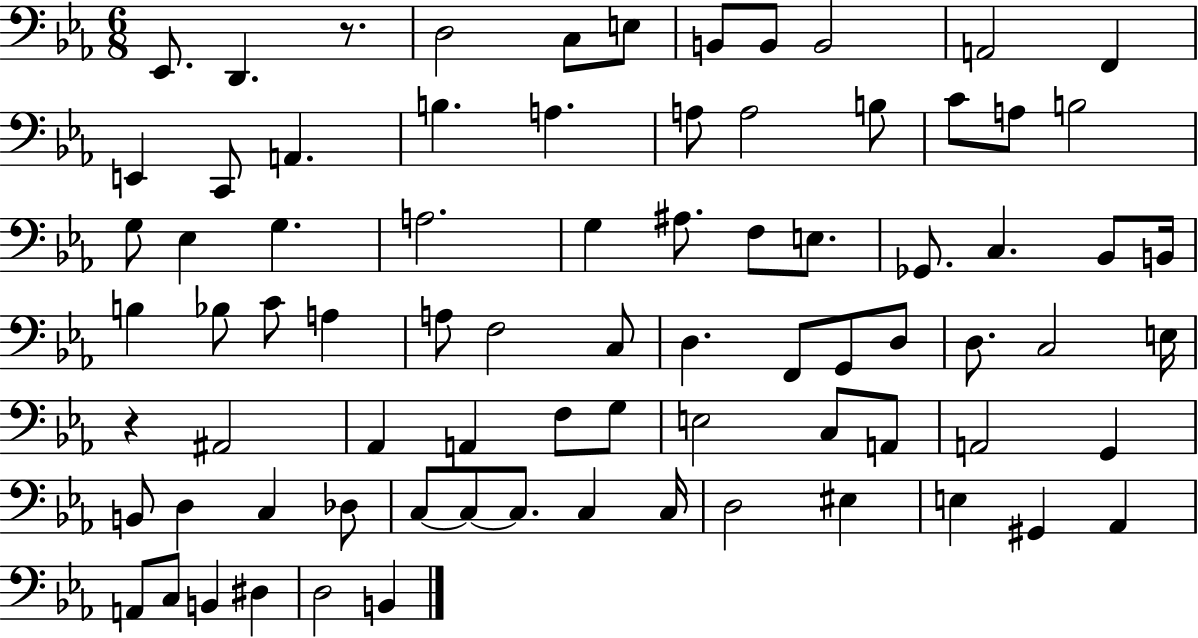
Eb2/e. D2/q. R/e. D3/h C3/e E3/e B2/e B2/e B2/h A2/h F2/q E2/q C2/e A2/q. B3/q. A3/q. A3/e A3/h B3/e C4/e A3/e B3/h G3/e Eb3/q G3/q. A3/h. G3/q A#3/e. F3/e E3/e. Gb2/e. C3/q. Bb2/e B2/s B3/q Bb3/e C4/e A3/q A3/e F3/h C3/e D3/q. F2/e G2/e D3/e D3/e. C3/h E3/s R/q A#2/h Ab2/q A2/q F3/e G3/e E3/h C3/e A2/e A2/h G2/q B2/e D3/q C3/q Db3/e C3/e C3/e C3/e. C3/q C3/s D3/h E#3/q E3/q G#2/q Ab2/q A2/e C3/e B2/q D#3/q D3/h B2/q